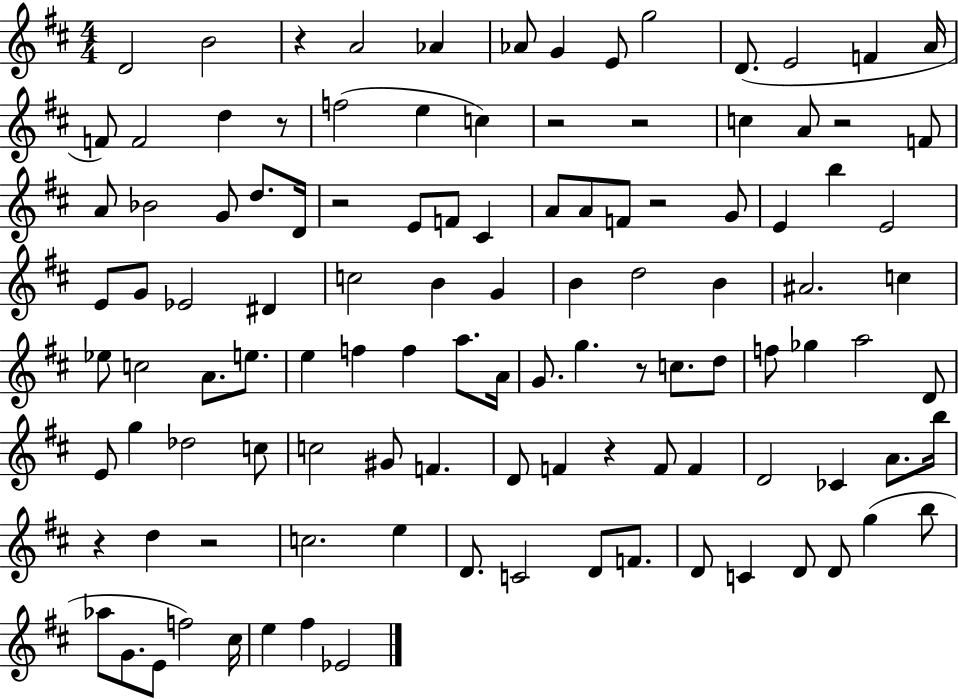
{
  \clef treble
  \numericTimeSignature
  \time 4/4
  \key d \major
  d'2 b'2 | r4 a'2 aes'4 | aes'8 g'4 e'8 g''2 | d'8.( e'2 f'4 a'16 | \break f'8) f'2 d''4 r8 | f''2( e''4 c''4) | r2 r2 | c''4 a'8 r2 f'8 | \break a'8 bes'2 g'8 d''8. d'16 | r2 e'8 f'8 cis'4 | a'8 a'8 f'8 r2 g'8 | e'4 b''4 e'2 | \break e'8 g'8 ees'2 dis'4 | c''2 b'4 g'4 | b'4 d''2 b'4 | ais'2. c''4 | \break ees''8 c''2 a'8. e''8. | e''4 f''4 f''4 a''8. a'16 | g'8. g''4. r8 c''8. d''8 | f''8 ges''4 a''2 d'8 | \break e'8 g''4 des''2 c''8 | c''2 gis'8 f'4. | d'8 f'4 r4 f'8 f'4 | d'2 ces'4 a'8. b''16 | \break r4 d''4 r2 | c''2. e''4 | d'8. c'2 d'8 f'8. | d'8 c'4 d'8 d'8 g''4( b''8 | \break aes''8 g'8. e'8 f''2) cis''16 | e''4 fis''4 ees'2 | \bar "|."
}